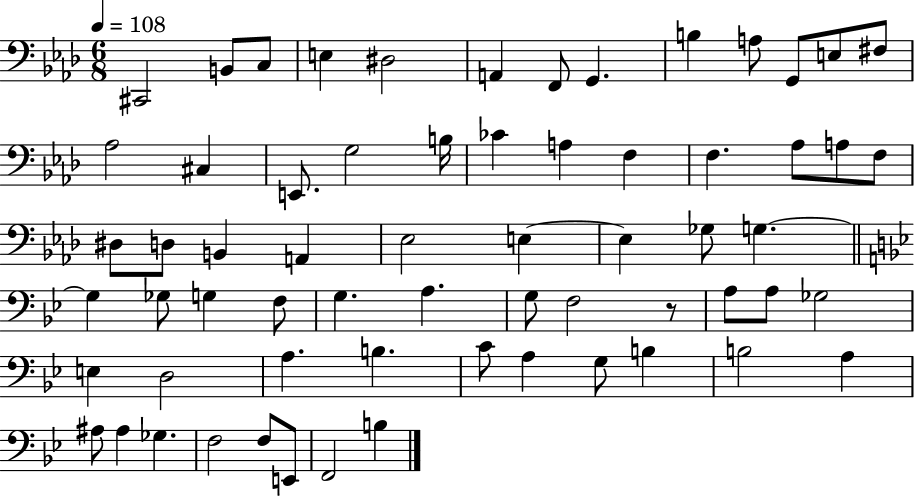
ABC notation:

X:1
T:
M:6/8
L:1/8
Q:1/4=108
K:Ab clef=bass
^C,,4 =B,, =C, | =E,2 ^D,4 | =A,,2 F,, G,,3 | =B,2 =A, G,, =E, ^F, |
A,4 ^C,2 | =E,,3/2 G,4 =B,/2 | _C2 =A,2 F,2 | F,3 A, =A, F, |
^D, =D, =B,,2 =A,,2 | E,4 =E,2- | =E,2 _G, =G,3- ||
K:Gm clef=bass
G,2 _G, =G,2 F, | G,3 A,3 | G, F,4 z | A, A, _G,4 |
=E,2 D,4 | A,3 =B,3 | C A,2 G, =B,2 | =B,4 A,2 |
^A, ^A,2 _G,3 | F,4 F, =E,, | F,,4 =B,2 |]